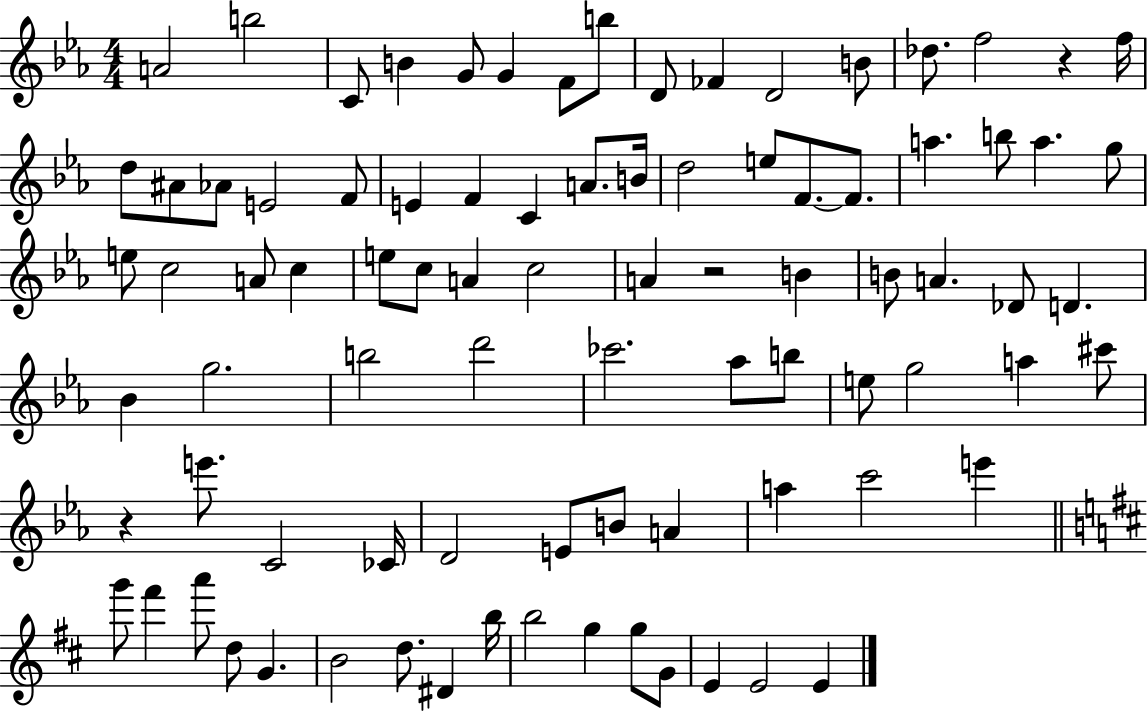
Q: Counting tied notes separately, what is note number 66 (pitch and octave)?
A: A5